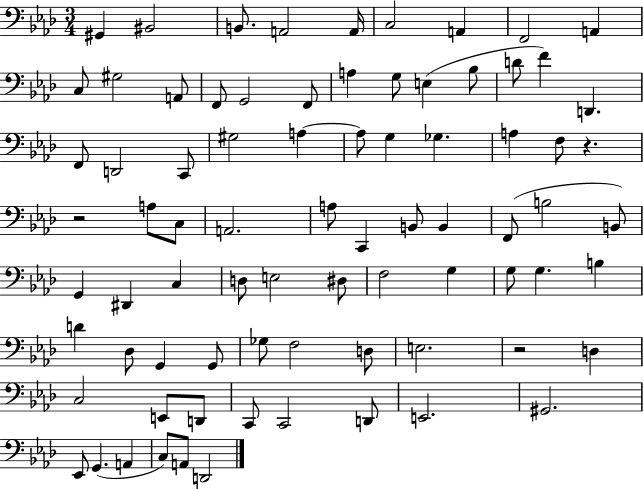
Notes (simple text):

G#2/q B#2/h B2/e. A2/h A2/s C3/h A2/q F2/h A2/q C3/e G#3/h A2/e F2/e G2/h F2/e A3/q G3/e E3/q Bb3/e D4/e F4/q D2/q. F2/e D2/h C2/e G#3/h A3/q A3/e G3/q Gb3/q. A3/q F3/e R/q. R/h A3/e C3/e A2/h. A3/e C2/q B2/e B2/q F2/e B3/h B2/e G2/q D#2/q C3/q D3/e E3/h D#3/e F3/h G3/q G3/e G3/q. B3/q D4/q Db3/e G2/q G2/e Gb3/e F3/h D3/e E3/h. R/h D3/q C3/h E2/e D2/e C2/e C2/h D2/e E2/h. G#2/h. Eb2/e G2/q. A2/q C3/e A2/e D2/h